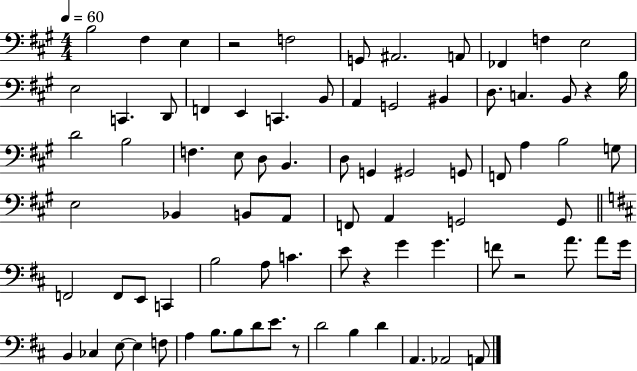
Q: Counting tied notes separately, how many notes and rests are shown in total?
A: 81